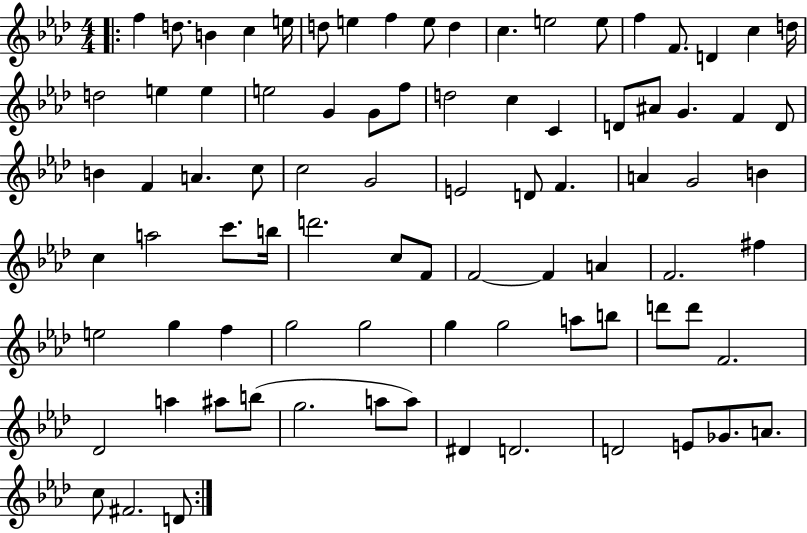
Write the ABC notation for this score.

X:1
T:
M:4/4
L:1/8
K:Ab
|: f2 =d3/2 =B2 c2 =e/2 | =d =e2 f2 =e =d2 | c3 =e4 =e | f2 F3/2 =D2 c2 =d/2 |
=d4 =e2 =e2 | =e4 G2 G f | =d4 c2 C2 | =D ^A G3 F2 =D |
=B2 F2 =A3 c | c4 G4 | =E4 =D F3 | =A2 G4 =B2 |
c2 =a4 c'3/2 =b/2 | =d'6 c F | F4- F2 =A2 | F6 ^f2 |
=e4 g2 f2 | g4 g4 | g2 g4 =a =b | =d' =d' F6 |
D4 =a2 ^a (=b | g6 =a =a) | ^D2 =D6 | =D4 =E _G3/2 =A3/2 |
c ^F6 =D :|